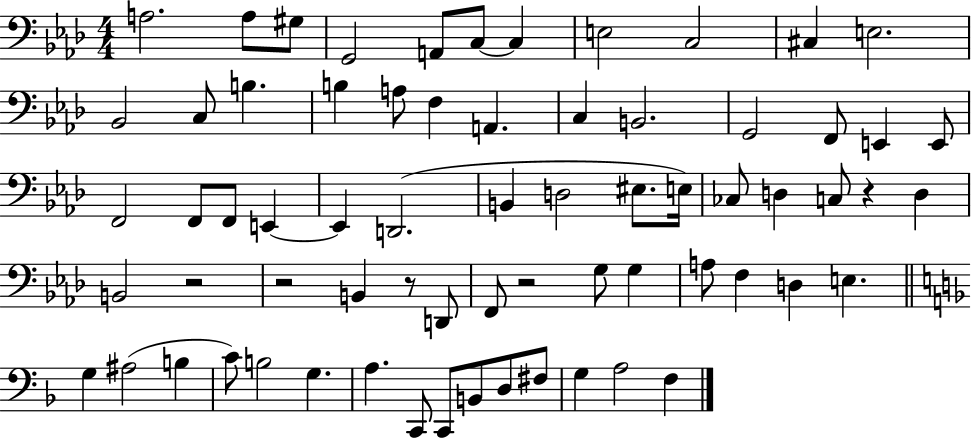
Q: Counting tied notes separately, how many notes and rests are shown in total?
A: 68